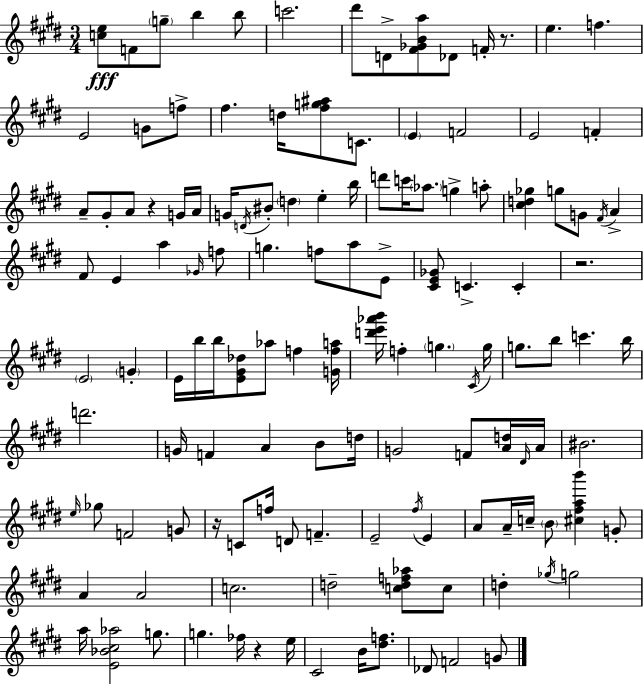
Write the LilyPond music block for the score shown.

{
  \clef treble
  \numericTimeSignature
  \time 3/4
  \key e \major
  <c'' e''>8\fff f'8 \parenthesize g''8-- b''4 b''8 | c'''2. | dis'''8 d'8-> <fis' ges' b' a''>8 des'8 f'16-. r8. | e''4. f''4. | \break e'2 g'8 f''8-> | fis''4. d''16 <fis'' g'' ais''>8 c'8. | \parenthesize e'4 f'2 | e'2 f'4-. | \break a'8-- gis'8-. a'8 r4 g'16 a'16 | g'16 \acciaccatura { d'16 } bis'8-. \parenthesize d''4 e''4-. b''16 | d'''8 c'''16 \parenthesize aes''8. g''4-> a''8-. | <cis'' d'' ges''>4 g''8 g'8 \acciaccatura { fis'16 } a'4-> | \break fis'8 e'4 a''4 \grace { ges'16 } f''8 | g''4. f''8 a''8 e'8-> | <cis' e' ges'>8 c'4.-> c'4-. | r2. | \break \parenthesize e'2 \parenthesize g'4-. | e'16 b''16 b''16 <e' gis' des''>8 aes''8 f''4 <g' f'' a''>16 | <d''' e''' aes''' b'''>16 f''4-. \parenthesize g''4. \acciaccatura { cis'16 } g''16 | g''8. b''8 c'''4. b''16 | \break d'''2. | g'16 f'4 a'4 b'8 d''16 | g'2 f'8 <a' d''>16 \grace { dis'16 } a'16 | bis'2. | \break \grace { e''16 } ges''8 f'2 g'8 | r16 c'8 f''16 d'8 f'4.-- | e'2-- \acciaccatura { fis''16 } e'4 | a'8 a'16-- c''16-- \parenthesize b'8 <cis'' fis'' a'' b'''>4 g'8-. | \break a'4 a'2 | c''2. | d''2-- <c'' d'' f'' aes''>8 c''8 | d''4-. \acciaccatura { ges''16 } g''2 | \break a''16 <e' bes' cis'' aes''>2 g''8. | g''4. fes''16 r4 e''16 | cis'2 b'16 <dis'' f''>8. | des'8 f'2 g'8 | \break \bar "|."
}